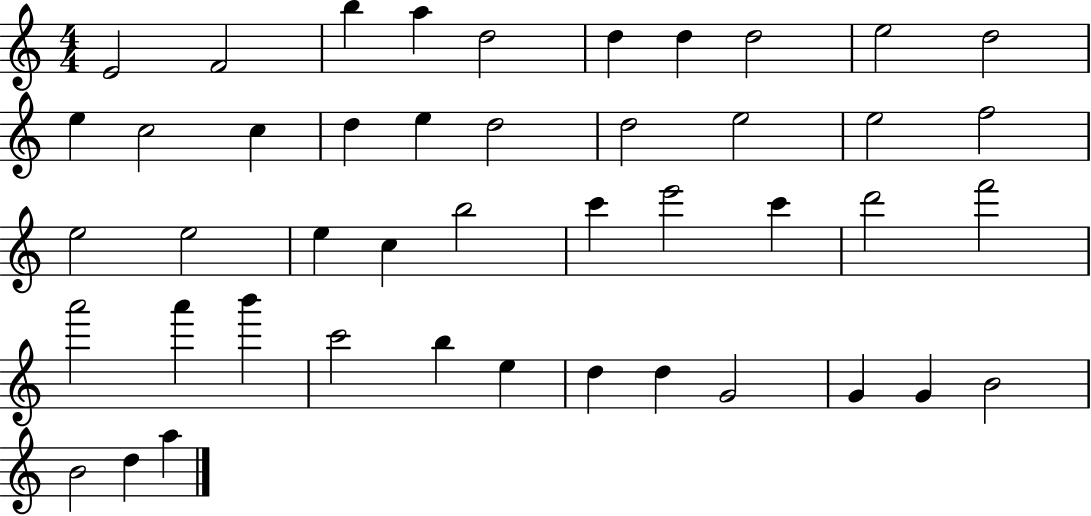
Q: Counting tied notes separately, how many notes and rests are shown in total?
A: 45